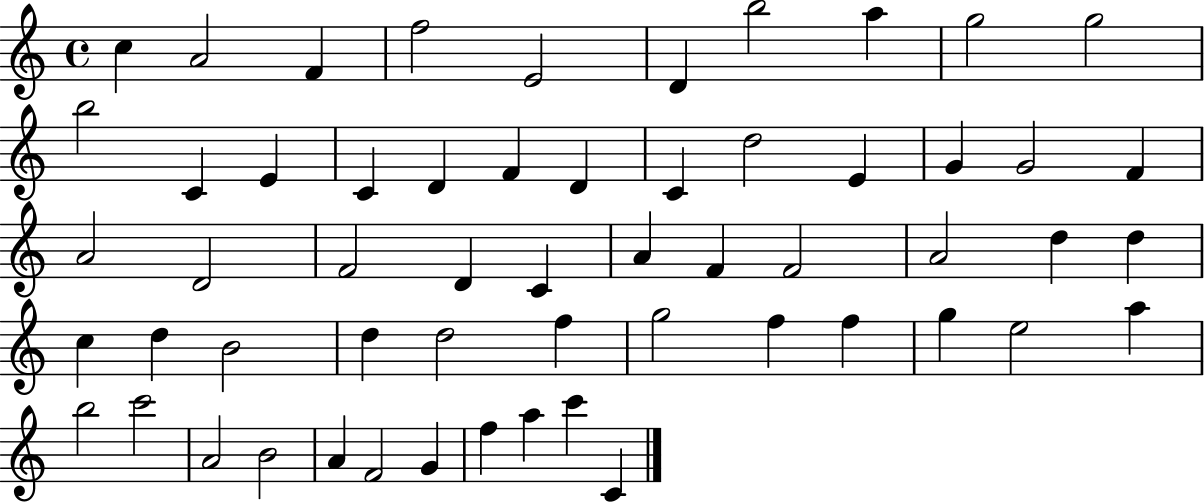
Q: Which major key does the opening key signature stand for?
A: C major